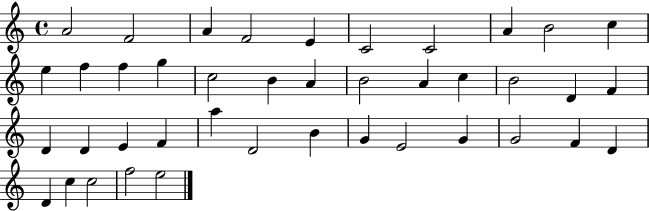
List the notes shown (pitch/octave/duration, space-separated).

A4/h F4/h A4/q F4/h E4/q C4/h C4/h A4/q B4/h C5/q E5/q F5/q F5/q G5/q C5/h B4/q A4/q B4/h A4/q C5/q B4/h D4/q F4/q D4/q D4/q E4/q F4/q A5/q D4/h B4/q G4/q E4/h G4/q G4/h F4/q D4/q D4/q C5/q C5/h F5/h E5/h